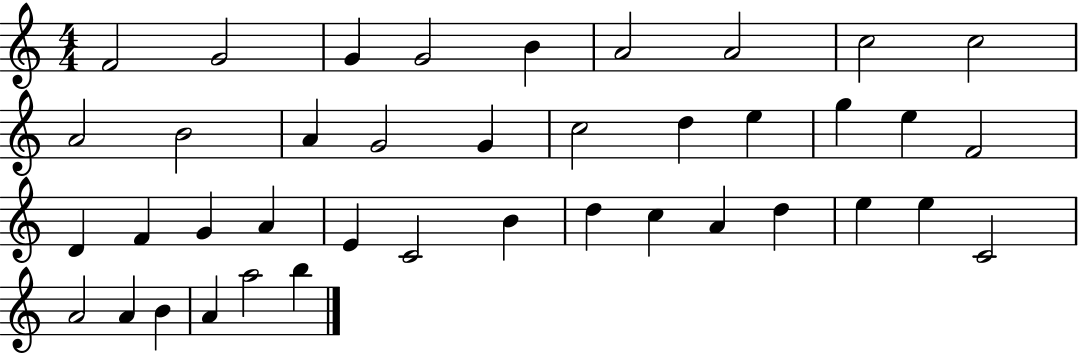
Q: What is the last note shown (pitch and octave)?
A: B5